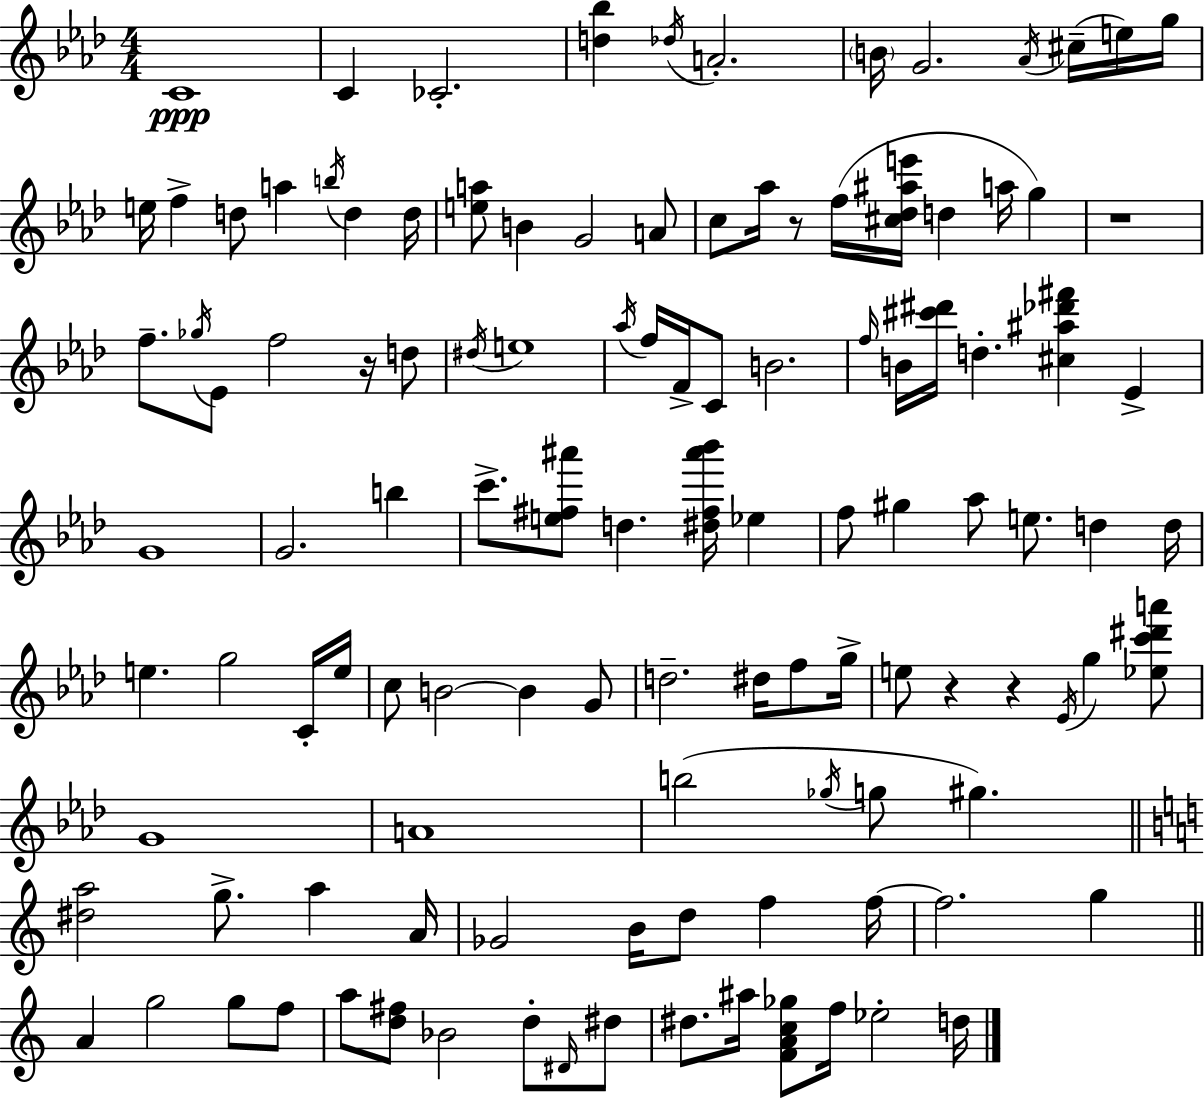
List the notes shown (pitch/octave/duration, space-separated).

C4/w C4/q Cb4/h. [D5,Bb5]/q {Db5/s} A4/h. B4/s G4/h. {Ab4/s} C#5/s E5/s G5/s E5/s F5/q D5/e A5/q {B5/s} D5/q D5/s [E5,A5]/e B4/q G4/h A4/e C5/e Ab5/s R/e F5/s [C#5,Db5,A#5,E6]/s D5/q A5/s G5/q R/w F5/e. {Gb5/s} Eb4/e F5/h R/s D5/e {D#5/s} E5/w {Ab5/s} F5/s F4/s C4/e B4/h. {F5/s} B4/s [C#6,D#6]/s D5/q. [C#5,A#5,Db6,F#6]/q Eb4/q G4/w G4/h. B5/q C6/e. [E5,F#5,A#6]/e D5/q. [D#5,F#5,A#6,Bb6]/s Eb5/q F5/e G#5/q Ab5/e E5/e. D5/q D5/s E5/q. G5/h C4/s E5/s C5/e B4/h B4/q G4/e D5/h. D#5/s F5/e G5/s E5/e R/q R/q {Eb4/s} G5/q [Eb5,C6,D#6,A6]/e G4/w A4/w B5/h {Gb5/s} G5/e G#5/q. [D#5,A5]/h G5/e. A5/q A4/s Gb4/h B4/s D5/e F5/q F5/s F5/h. G5/q A4/q G5/h G5/e F5/e A5/e [D5,F#5]/e Bb4/h D5/e {D#4/s} D#5/e D#5/e. A#5/s [F4,A4,C5,Gb5]/e F5/s Eb5/h D5/s